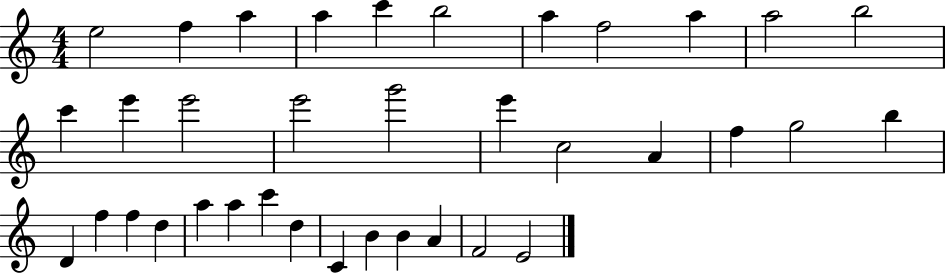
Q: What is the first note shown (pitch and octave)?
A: E5